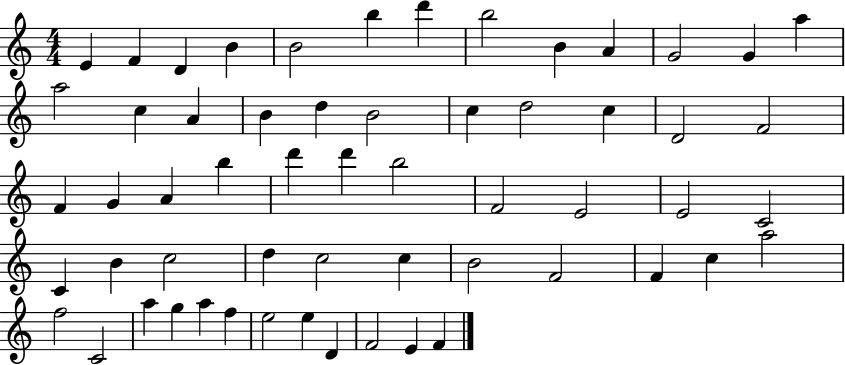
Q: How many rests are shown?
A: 0